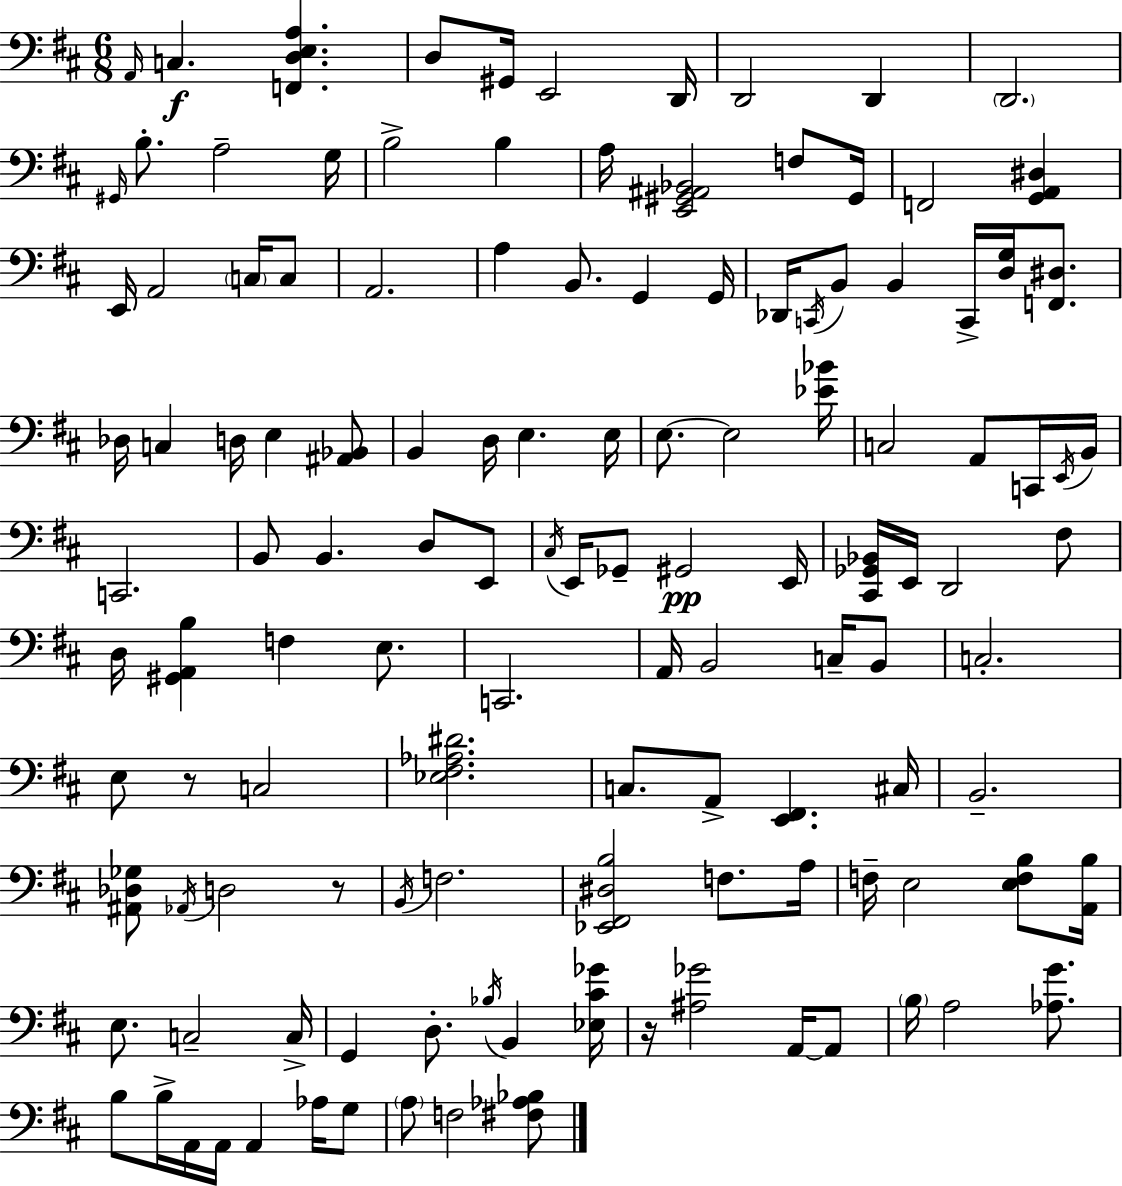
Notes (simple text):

{A2/s} C3/q. [F2,D3,E3,A3]/q. D3/e G#2/s E2/h D2/s D2/h D2/q D2/h. {G#2/s} B3/e. A3/h G3/s B3/h B3/q A3/s [E2,G#2,A#2,Bb2]/h F3/e G#2/s F2/h [G2,A2,D#3]/q E2/s A2/h C3/s C3/e A2/h. A3/q B2/e. G2/q G2/s Db2/s {C2/s} B2/e B2/q C2/s [D3,G3]/s [F2,D#3]/e. Db3/s C3/q D3/s E3/q [A#2,Bb2]/e B2/q D3/s E3/q. E3/s E3/e. E3/h [Eb4,Bb4]/s C3/h A2/e C2/s {E2/s} B2/s C2/h. B2/e B2/q. D3/e E2/e {C#3/s} E2/s Gb2/e G#2/h E2/s [C#2,Gb2,Bb2]/s E2/s D2/h F#3/e D3/s [G#2,A2,B3]/q F3/q E3/e. C2/h. A2/s B2/h C3/s B2/e C3/h. E3/e R/e C3/h [Eb3,F#3,Ab3,D#4]/h. C3/e. A2/e [E2,F#2]/q. C#3/s B2/h. [A#2,Db3,Gb3]/e {Ab2/s} D3/h R/e {B2/s} F3/h. [Eb2,F#2,D#3,B3]/h F3/e. A3/s F3/s E3/h [E3,F3,B3]/e [A2,B3]/s E3/e. C3/h C3/s G2/q D3/e. {Bb3/s} B2/q [Eb3,C#4,Gb4]/s R/s [A#3,Gb4]/h A2/s A2/e B3/s A3/h [Ab3,G4]/e. B3/e B3/s A2/s A2/s A2/q Ab3/s G3/e A3/e F3/h [F#3,Ab3,Bb3]/e